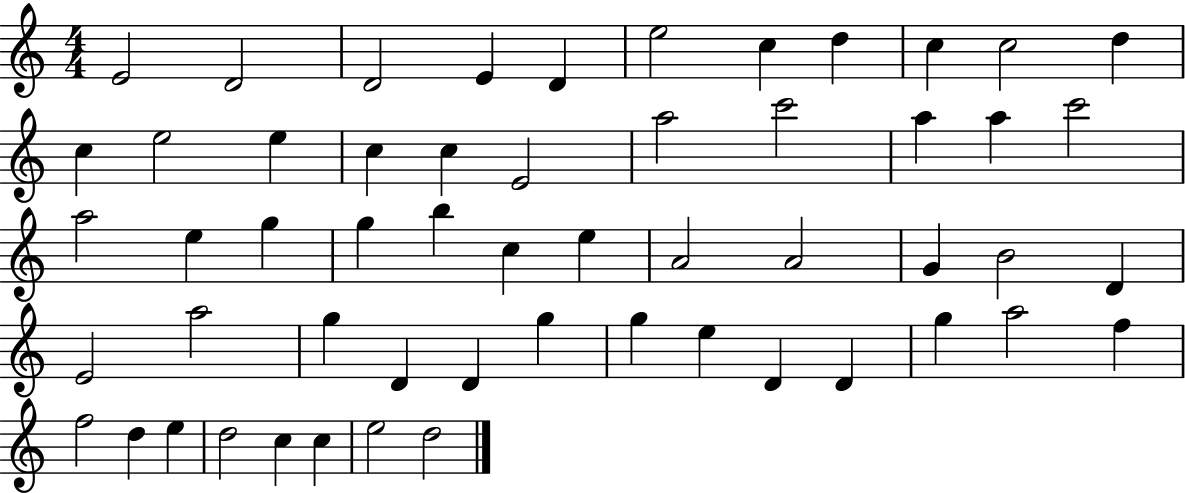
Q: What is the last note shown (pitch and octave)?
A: D5